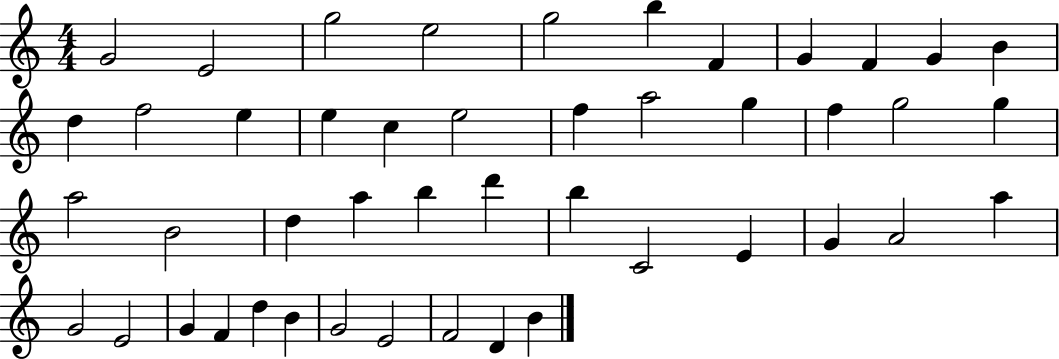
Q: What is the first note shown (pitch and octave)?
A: G4